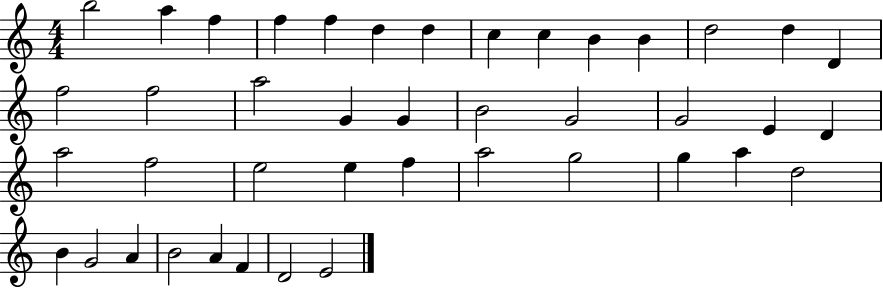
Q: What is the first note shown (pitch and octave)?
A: B5